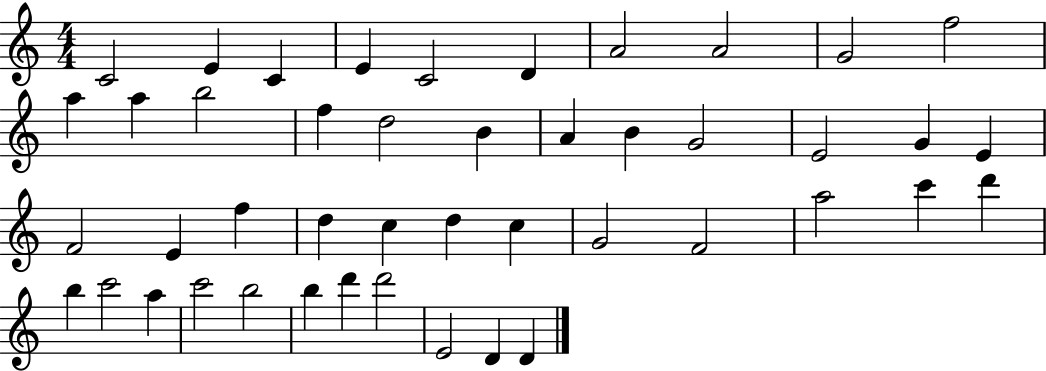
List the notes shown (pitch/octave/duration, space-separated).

C4/h E4/q C4/q E4/q C4/h D4/q A4/h A4/h G4/h F5/h A5/q A5/q B5/h F5/q D5/h B4/q A4/q B4/q G4/h E4/h G4/q E4/q F4/h E4/q F5/q D5/q C5/q D5/q C5/q G4/h F4/h A5/h C6/q D6/q B5/q C6/h A5/q C6/h B5/h B5/q D6/q D6/h E4/h D4/q D4/q